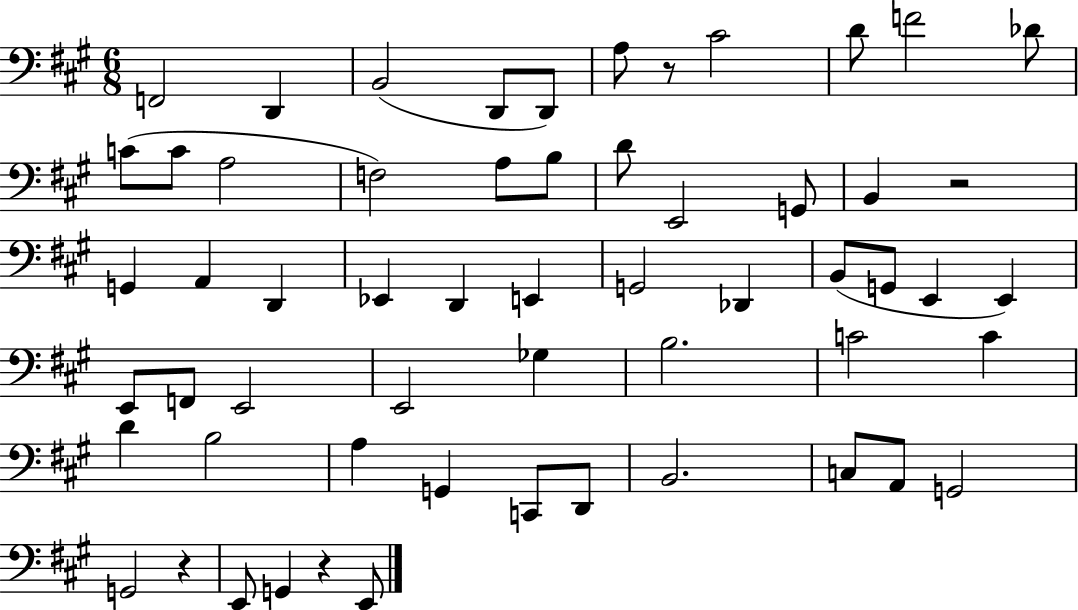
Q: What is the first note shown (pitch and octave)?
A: F2